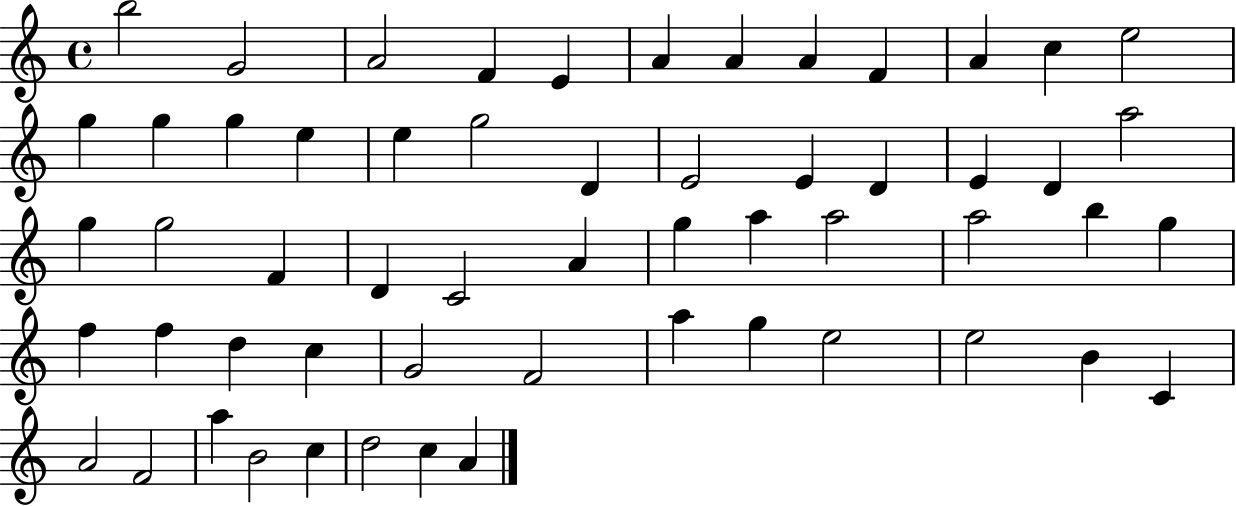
{
  \clef treble
  \time 4/4
  \defaultTimeSignature
  \key c \major
  b''2 g'2 | a'2 f'4 e'4 | a'4 a'4 a'4 f'4 | a'4 c''4 e''2 | \break g''4 g''4 g''4 e''4 | e''4 g''2 d'4 | e'2 e'4 d'4 | e'4 d'4 a''2 | \break g''4 g''2 f'4 | d'4 c'2 a'4 | g''4 a''4 a''2 | a''2 b''4 g''4 | \break f''4 f''4 d''4 c''4 | g'2 f'2 | a''4 g''4 e''2 | e''2 b'4 c'4 | \break a'2 f'2 | a''4 b'2 c''4 | d''2 c''4 a'4 | \bar "|."
}